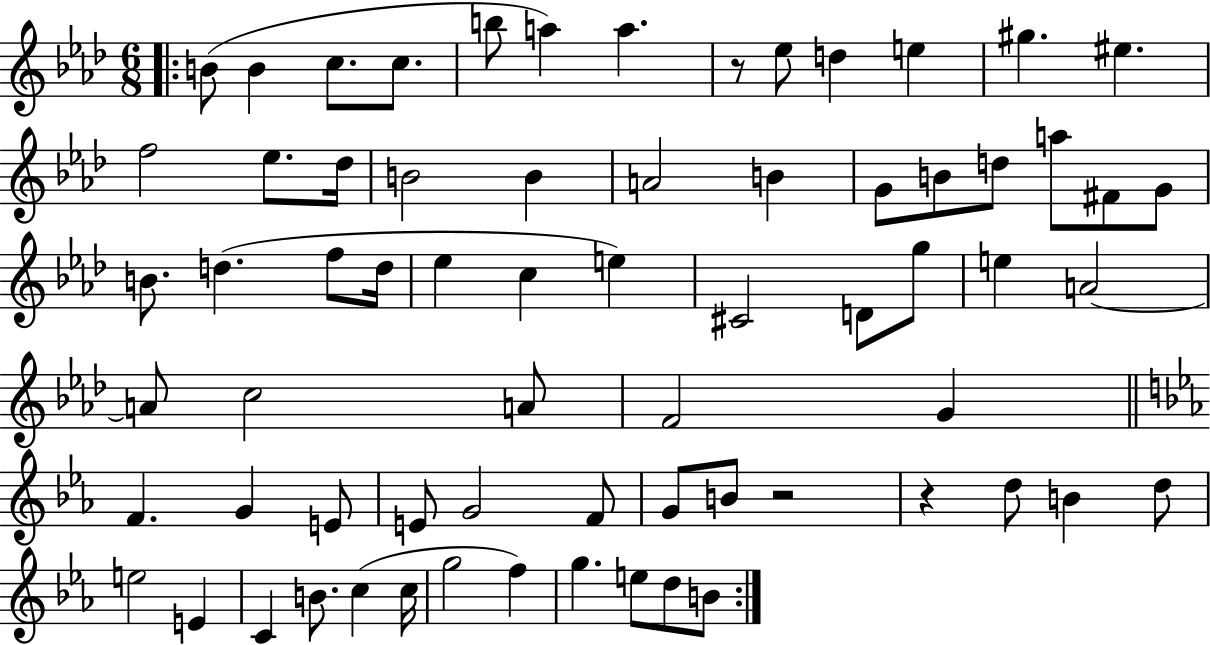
{
  \clef treble
  \numericTimeSignature
  \time 6/8
  \key aes \major
  \repeat volta 2 { \bar ".|:" b'8( b'4 c''8. c''8. | b''8 a''4) a''4. | r8 ees''8 d''4 e''4 | gis''4. eis''4. | \break f''2 ees''8. des''16 | b'2 b'4 | a'2 b'4 | g'8 b'8 d''8 a''8 fis'8 g'8 | \break b'8. d''4.( f''8 d''16 | ees''4 c''4 e''4) | cis'2 d'8 g''8 | e''4 a'2~ | \break a'8 c''2 a'8 | f'2 g'4 | \bar "||" \break \key ees \major f'4. g'4 e'8 | e'8 g'2 f'8 | g'8 b'8 r2 | r4 d''8 b'4 d''8 | \break e''2 e'4 | c'4 b'8. c''4( c''16 | g''2 f''4) | g''4. e''8 d''8 b'8 | \break }
}